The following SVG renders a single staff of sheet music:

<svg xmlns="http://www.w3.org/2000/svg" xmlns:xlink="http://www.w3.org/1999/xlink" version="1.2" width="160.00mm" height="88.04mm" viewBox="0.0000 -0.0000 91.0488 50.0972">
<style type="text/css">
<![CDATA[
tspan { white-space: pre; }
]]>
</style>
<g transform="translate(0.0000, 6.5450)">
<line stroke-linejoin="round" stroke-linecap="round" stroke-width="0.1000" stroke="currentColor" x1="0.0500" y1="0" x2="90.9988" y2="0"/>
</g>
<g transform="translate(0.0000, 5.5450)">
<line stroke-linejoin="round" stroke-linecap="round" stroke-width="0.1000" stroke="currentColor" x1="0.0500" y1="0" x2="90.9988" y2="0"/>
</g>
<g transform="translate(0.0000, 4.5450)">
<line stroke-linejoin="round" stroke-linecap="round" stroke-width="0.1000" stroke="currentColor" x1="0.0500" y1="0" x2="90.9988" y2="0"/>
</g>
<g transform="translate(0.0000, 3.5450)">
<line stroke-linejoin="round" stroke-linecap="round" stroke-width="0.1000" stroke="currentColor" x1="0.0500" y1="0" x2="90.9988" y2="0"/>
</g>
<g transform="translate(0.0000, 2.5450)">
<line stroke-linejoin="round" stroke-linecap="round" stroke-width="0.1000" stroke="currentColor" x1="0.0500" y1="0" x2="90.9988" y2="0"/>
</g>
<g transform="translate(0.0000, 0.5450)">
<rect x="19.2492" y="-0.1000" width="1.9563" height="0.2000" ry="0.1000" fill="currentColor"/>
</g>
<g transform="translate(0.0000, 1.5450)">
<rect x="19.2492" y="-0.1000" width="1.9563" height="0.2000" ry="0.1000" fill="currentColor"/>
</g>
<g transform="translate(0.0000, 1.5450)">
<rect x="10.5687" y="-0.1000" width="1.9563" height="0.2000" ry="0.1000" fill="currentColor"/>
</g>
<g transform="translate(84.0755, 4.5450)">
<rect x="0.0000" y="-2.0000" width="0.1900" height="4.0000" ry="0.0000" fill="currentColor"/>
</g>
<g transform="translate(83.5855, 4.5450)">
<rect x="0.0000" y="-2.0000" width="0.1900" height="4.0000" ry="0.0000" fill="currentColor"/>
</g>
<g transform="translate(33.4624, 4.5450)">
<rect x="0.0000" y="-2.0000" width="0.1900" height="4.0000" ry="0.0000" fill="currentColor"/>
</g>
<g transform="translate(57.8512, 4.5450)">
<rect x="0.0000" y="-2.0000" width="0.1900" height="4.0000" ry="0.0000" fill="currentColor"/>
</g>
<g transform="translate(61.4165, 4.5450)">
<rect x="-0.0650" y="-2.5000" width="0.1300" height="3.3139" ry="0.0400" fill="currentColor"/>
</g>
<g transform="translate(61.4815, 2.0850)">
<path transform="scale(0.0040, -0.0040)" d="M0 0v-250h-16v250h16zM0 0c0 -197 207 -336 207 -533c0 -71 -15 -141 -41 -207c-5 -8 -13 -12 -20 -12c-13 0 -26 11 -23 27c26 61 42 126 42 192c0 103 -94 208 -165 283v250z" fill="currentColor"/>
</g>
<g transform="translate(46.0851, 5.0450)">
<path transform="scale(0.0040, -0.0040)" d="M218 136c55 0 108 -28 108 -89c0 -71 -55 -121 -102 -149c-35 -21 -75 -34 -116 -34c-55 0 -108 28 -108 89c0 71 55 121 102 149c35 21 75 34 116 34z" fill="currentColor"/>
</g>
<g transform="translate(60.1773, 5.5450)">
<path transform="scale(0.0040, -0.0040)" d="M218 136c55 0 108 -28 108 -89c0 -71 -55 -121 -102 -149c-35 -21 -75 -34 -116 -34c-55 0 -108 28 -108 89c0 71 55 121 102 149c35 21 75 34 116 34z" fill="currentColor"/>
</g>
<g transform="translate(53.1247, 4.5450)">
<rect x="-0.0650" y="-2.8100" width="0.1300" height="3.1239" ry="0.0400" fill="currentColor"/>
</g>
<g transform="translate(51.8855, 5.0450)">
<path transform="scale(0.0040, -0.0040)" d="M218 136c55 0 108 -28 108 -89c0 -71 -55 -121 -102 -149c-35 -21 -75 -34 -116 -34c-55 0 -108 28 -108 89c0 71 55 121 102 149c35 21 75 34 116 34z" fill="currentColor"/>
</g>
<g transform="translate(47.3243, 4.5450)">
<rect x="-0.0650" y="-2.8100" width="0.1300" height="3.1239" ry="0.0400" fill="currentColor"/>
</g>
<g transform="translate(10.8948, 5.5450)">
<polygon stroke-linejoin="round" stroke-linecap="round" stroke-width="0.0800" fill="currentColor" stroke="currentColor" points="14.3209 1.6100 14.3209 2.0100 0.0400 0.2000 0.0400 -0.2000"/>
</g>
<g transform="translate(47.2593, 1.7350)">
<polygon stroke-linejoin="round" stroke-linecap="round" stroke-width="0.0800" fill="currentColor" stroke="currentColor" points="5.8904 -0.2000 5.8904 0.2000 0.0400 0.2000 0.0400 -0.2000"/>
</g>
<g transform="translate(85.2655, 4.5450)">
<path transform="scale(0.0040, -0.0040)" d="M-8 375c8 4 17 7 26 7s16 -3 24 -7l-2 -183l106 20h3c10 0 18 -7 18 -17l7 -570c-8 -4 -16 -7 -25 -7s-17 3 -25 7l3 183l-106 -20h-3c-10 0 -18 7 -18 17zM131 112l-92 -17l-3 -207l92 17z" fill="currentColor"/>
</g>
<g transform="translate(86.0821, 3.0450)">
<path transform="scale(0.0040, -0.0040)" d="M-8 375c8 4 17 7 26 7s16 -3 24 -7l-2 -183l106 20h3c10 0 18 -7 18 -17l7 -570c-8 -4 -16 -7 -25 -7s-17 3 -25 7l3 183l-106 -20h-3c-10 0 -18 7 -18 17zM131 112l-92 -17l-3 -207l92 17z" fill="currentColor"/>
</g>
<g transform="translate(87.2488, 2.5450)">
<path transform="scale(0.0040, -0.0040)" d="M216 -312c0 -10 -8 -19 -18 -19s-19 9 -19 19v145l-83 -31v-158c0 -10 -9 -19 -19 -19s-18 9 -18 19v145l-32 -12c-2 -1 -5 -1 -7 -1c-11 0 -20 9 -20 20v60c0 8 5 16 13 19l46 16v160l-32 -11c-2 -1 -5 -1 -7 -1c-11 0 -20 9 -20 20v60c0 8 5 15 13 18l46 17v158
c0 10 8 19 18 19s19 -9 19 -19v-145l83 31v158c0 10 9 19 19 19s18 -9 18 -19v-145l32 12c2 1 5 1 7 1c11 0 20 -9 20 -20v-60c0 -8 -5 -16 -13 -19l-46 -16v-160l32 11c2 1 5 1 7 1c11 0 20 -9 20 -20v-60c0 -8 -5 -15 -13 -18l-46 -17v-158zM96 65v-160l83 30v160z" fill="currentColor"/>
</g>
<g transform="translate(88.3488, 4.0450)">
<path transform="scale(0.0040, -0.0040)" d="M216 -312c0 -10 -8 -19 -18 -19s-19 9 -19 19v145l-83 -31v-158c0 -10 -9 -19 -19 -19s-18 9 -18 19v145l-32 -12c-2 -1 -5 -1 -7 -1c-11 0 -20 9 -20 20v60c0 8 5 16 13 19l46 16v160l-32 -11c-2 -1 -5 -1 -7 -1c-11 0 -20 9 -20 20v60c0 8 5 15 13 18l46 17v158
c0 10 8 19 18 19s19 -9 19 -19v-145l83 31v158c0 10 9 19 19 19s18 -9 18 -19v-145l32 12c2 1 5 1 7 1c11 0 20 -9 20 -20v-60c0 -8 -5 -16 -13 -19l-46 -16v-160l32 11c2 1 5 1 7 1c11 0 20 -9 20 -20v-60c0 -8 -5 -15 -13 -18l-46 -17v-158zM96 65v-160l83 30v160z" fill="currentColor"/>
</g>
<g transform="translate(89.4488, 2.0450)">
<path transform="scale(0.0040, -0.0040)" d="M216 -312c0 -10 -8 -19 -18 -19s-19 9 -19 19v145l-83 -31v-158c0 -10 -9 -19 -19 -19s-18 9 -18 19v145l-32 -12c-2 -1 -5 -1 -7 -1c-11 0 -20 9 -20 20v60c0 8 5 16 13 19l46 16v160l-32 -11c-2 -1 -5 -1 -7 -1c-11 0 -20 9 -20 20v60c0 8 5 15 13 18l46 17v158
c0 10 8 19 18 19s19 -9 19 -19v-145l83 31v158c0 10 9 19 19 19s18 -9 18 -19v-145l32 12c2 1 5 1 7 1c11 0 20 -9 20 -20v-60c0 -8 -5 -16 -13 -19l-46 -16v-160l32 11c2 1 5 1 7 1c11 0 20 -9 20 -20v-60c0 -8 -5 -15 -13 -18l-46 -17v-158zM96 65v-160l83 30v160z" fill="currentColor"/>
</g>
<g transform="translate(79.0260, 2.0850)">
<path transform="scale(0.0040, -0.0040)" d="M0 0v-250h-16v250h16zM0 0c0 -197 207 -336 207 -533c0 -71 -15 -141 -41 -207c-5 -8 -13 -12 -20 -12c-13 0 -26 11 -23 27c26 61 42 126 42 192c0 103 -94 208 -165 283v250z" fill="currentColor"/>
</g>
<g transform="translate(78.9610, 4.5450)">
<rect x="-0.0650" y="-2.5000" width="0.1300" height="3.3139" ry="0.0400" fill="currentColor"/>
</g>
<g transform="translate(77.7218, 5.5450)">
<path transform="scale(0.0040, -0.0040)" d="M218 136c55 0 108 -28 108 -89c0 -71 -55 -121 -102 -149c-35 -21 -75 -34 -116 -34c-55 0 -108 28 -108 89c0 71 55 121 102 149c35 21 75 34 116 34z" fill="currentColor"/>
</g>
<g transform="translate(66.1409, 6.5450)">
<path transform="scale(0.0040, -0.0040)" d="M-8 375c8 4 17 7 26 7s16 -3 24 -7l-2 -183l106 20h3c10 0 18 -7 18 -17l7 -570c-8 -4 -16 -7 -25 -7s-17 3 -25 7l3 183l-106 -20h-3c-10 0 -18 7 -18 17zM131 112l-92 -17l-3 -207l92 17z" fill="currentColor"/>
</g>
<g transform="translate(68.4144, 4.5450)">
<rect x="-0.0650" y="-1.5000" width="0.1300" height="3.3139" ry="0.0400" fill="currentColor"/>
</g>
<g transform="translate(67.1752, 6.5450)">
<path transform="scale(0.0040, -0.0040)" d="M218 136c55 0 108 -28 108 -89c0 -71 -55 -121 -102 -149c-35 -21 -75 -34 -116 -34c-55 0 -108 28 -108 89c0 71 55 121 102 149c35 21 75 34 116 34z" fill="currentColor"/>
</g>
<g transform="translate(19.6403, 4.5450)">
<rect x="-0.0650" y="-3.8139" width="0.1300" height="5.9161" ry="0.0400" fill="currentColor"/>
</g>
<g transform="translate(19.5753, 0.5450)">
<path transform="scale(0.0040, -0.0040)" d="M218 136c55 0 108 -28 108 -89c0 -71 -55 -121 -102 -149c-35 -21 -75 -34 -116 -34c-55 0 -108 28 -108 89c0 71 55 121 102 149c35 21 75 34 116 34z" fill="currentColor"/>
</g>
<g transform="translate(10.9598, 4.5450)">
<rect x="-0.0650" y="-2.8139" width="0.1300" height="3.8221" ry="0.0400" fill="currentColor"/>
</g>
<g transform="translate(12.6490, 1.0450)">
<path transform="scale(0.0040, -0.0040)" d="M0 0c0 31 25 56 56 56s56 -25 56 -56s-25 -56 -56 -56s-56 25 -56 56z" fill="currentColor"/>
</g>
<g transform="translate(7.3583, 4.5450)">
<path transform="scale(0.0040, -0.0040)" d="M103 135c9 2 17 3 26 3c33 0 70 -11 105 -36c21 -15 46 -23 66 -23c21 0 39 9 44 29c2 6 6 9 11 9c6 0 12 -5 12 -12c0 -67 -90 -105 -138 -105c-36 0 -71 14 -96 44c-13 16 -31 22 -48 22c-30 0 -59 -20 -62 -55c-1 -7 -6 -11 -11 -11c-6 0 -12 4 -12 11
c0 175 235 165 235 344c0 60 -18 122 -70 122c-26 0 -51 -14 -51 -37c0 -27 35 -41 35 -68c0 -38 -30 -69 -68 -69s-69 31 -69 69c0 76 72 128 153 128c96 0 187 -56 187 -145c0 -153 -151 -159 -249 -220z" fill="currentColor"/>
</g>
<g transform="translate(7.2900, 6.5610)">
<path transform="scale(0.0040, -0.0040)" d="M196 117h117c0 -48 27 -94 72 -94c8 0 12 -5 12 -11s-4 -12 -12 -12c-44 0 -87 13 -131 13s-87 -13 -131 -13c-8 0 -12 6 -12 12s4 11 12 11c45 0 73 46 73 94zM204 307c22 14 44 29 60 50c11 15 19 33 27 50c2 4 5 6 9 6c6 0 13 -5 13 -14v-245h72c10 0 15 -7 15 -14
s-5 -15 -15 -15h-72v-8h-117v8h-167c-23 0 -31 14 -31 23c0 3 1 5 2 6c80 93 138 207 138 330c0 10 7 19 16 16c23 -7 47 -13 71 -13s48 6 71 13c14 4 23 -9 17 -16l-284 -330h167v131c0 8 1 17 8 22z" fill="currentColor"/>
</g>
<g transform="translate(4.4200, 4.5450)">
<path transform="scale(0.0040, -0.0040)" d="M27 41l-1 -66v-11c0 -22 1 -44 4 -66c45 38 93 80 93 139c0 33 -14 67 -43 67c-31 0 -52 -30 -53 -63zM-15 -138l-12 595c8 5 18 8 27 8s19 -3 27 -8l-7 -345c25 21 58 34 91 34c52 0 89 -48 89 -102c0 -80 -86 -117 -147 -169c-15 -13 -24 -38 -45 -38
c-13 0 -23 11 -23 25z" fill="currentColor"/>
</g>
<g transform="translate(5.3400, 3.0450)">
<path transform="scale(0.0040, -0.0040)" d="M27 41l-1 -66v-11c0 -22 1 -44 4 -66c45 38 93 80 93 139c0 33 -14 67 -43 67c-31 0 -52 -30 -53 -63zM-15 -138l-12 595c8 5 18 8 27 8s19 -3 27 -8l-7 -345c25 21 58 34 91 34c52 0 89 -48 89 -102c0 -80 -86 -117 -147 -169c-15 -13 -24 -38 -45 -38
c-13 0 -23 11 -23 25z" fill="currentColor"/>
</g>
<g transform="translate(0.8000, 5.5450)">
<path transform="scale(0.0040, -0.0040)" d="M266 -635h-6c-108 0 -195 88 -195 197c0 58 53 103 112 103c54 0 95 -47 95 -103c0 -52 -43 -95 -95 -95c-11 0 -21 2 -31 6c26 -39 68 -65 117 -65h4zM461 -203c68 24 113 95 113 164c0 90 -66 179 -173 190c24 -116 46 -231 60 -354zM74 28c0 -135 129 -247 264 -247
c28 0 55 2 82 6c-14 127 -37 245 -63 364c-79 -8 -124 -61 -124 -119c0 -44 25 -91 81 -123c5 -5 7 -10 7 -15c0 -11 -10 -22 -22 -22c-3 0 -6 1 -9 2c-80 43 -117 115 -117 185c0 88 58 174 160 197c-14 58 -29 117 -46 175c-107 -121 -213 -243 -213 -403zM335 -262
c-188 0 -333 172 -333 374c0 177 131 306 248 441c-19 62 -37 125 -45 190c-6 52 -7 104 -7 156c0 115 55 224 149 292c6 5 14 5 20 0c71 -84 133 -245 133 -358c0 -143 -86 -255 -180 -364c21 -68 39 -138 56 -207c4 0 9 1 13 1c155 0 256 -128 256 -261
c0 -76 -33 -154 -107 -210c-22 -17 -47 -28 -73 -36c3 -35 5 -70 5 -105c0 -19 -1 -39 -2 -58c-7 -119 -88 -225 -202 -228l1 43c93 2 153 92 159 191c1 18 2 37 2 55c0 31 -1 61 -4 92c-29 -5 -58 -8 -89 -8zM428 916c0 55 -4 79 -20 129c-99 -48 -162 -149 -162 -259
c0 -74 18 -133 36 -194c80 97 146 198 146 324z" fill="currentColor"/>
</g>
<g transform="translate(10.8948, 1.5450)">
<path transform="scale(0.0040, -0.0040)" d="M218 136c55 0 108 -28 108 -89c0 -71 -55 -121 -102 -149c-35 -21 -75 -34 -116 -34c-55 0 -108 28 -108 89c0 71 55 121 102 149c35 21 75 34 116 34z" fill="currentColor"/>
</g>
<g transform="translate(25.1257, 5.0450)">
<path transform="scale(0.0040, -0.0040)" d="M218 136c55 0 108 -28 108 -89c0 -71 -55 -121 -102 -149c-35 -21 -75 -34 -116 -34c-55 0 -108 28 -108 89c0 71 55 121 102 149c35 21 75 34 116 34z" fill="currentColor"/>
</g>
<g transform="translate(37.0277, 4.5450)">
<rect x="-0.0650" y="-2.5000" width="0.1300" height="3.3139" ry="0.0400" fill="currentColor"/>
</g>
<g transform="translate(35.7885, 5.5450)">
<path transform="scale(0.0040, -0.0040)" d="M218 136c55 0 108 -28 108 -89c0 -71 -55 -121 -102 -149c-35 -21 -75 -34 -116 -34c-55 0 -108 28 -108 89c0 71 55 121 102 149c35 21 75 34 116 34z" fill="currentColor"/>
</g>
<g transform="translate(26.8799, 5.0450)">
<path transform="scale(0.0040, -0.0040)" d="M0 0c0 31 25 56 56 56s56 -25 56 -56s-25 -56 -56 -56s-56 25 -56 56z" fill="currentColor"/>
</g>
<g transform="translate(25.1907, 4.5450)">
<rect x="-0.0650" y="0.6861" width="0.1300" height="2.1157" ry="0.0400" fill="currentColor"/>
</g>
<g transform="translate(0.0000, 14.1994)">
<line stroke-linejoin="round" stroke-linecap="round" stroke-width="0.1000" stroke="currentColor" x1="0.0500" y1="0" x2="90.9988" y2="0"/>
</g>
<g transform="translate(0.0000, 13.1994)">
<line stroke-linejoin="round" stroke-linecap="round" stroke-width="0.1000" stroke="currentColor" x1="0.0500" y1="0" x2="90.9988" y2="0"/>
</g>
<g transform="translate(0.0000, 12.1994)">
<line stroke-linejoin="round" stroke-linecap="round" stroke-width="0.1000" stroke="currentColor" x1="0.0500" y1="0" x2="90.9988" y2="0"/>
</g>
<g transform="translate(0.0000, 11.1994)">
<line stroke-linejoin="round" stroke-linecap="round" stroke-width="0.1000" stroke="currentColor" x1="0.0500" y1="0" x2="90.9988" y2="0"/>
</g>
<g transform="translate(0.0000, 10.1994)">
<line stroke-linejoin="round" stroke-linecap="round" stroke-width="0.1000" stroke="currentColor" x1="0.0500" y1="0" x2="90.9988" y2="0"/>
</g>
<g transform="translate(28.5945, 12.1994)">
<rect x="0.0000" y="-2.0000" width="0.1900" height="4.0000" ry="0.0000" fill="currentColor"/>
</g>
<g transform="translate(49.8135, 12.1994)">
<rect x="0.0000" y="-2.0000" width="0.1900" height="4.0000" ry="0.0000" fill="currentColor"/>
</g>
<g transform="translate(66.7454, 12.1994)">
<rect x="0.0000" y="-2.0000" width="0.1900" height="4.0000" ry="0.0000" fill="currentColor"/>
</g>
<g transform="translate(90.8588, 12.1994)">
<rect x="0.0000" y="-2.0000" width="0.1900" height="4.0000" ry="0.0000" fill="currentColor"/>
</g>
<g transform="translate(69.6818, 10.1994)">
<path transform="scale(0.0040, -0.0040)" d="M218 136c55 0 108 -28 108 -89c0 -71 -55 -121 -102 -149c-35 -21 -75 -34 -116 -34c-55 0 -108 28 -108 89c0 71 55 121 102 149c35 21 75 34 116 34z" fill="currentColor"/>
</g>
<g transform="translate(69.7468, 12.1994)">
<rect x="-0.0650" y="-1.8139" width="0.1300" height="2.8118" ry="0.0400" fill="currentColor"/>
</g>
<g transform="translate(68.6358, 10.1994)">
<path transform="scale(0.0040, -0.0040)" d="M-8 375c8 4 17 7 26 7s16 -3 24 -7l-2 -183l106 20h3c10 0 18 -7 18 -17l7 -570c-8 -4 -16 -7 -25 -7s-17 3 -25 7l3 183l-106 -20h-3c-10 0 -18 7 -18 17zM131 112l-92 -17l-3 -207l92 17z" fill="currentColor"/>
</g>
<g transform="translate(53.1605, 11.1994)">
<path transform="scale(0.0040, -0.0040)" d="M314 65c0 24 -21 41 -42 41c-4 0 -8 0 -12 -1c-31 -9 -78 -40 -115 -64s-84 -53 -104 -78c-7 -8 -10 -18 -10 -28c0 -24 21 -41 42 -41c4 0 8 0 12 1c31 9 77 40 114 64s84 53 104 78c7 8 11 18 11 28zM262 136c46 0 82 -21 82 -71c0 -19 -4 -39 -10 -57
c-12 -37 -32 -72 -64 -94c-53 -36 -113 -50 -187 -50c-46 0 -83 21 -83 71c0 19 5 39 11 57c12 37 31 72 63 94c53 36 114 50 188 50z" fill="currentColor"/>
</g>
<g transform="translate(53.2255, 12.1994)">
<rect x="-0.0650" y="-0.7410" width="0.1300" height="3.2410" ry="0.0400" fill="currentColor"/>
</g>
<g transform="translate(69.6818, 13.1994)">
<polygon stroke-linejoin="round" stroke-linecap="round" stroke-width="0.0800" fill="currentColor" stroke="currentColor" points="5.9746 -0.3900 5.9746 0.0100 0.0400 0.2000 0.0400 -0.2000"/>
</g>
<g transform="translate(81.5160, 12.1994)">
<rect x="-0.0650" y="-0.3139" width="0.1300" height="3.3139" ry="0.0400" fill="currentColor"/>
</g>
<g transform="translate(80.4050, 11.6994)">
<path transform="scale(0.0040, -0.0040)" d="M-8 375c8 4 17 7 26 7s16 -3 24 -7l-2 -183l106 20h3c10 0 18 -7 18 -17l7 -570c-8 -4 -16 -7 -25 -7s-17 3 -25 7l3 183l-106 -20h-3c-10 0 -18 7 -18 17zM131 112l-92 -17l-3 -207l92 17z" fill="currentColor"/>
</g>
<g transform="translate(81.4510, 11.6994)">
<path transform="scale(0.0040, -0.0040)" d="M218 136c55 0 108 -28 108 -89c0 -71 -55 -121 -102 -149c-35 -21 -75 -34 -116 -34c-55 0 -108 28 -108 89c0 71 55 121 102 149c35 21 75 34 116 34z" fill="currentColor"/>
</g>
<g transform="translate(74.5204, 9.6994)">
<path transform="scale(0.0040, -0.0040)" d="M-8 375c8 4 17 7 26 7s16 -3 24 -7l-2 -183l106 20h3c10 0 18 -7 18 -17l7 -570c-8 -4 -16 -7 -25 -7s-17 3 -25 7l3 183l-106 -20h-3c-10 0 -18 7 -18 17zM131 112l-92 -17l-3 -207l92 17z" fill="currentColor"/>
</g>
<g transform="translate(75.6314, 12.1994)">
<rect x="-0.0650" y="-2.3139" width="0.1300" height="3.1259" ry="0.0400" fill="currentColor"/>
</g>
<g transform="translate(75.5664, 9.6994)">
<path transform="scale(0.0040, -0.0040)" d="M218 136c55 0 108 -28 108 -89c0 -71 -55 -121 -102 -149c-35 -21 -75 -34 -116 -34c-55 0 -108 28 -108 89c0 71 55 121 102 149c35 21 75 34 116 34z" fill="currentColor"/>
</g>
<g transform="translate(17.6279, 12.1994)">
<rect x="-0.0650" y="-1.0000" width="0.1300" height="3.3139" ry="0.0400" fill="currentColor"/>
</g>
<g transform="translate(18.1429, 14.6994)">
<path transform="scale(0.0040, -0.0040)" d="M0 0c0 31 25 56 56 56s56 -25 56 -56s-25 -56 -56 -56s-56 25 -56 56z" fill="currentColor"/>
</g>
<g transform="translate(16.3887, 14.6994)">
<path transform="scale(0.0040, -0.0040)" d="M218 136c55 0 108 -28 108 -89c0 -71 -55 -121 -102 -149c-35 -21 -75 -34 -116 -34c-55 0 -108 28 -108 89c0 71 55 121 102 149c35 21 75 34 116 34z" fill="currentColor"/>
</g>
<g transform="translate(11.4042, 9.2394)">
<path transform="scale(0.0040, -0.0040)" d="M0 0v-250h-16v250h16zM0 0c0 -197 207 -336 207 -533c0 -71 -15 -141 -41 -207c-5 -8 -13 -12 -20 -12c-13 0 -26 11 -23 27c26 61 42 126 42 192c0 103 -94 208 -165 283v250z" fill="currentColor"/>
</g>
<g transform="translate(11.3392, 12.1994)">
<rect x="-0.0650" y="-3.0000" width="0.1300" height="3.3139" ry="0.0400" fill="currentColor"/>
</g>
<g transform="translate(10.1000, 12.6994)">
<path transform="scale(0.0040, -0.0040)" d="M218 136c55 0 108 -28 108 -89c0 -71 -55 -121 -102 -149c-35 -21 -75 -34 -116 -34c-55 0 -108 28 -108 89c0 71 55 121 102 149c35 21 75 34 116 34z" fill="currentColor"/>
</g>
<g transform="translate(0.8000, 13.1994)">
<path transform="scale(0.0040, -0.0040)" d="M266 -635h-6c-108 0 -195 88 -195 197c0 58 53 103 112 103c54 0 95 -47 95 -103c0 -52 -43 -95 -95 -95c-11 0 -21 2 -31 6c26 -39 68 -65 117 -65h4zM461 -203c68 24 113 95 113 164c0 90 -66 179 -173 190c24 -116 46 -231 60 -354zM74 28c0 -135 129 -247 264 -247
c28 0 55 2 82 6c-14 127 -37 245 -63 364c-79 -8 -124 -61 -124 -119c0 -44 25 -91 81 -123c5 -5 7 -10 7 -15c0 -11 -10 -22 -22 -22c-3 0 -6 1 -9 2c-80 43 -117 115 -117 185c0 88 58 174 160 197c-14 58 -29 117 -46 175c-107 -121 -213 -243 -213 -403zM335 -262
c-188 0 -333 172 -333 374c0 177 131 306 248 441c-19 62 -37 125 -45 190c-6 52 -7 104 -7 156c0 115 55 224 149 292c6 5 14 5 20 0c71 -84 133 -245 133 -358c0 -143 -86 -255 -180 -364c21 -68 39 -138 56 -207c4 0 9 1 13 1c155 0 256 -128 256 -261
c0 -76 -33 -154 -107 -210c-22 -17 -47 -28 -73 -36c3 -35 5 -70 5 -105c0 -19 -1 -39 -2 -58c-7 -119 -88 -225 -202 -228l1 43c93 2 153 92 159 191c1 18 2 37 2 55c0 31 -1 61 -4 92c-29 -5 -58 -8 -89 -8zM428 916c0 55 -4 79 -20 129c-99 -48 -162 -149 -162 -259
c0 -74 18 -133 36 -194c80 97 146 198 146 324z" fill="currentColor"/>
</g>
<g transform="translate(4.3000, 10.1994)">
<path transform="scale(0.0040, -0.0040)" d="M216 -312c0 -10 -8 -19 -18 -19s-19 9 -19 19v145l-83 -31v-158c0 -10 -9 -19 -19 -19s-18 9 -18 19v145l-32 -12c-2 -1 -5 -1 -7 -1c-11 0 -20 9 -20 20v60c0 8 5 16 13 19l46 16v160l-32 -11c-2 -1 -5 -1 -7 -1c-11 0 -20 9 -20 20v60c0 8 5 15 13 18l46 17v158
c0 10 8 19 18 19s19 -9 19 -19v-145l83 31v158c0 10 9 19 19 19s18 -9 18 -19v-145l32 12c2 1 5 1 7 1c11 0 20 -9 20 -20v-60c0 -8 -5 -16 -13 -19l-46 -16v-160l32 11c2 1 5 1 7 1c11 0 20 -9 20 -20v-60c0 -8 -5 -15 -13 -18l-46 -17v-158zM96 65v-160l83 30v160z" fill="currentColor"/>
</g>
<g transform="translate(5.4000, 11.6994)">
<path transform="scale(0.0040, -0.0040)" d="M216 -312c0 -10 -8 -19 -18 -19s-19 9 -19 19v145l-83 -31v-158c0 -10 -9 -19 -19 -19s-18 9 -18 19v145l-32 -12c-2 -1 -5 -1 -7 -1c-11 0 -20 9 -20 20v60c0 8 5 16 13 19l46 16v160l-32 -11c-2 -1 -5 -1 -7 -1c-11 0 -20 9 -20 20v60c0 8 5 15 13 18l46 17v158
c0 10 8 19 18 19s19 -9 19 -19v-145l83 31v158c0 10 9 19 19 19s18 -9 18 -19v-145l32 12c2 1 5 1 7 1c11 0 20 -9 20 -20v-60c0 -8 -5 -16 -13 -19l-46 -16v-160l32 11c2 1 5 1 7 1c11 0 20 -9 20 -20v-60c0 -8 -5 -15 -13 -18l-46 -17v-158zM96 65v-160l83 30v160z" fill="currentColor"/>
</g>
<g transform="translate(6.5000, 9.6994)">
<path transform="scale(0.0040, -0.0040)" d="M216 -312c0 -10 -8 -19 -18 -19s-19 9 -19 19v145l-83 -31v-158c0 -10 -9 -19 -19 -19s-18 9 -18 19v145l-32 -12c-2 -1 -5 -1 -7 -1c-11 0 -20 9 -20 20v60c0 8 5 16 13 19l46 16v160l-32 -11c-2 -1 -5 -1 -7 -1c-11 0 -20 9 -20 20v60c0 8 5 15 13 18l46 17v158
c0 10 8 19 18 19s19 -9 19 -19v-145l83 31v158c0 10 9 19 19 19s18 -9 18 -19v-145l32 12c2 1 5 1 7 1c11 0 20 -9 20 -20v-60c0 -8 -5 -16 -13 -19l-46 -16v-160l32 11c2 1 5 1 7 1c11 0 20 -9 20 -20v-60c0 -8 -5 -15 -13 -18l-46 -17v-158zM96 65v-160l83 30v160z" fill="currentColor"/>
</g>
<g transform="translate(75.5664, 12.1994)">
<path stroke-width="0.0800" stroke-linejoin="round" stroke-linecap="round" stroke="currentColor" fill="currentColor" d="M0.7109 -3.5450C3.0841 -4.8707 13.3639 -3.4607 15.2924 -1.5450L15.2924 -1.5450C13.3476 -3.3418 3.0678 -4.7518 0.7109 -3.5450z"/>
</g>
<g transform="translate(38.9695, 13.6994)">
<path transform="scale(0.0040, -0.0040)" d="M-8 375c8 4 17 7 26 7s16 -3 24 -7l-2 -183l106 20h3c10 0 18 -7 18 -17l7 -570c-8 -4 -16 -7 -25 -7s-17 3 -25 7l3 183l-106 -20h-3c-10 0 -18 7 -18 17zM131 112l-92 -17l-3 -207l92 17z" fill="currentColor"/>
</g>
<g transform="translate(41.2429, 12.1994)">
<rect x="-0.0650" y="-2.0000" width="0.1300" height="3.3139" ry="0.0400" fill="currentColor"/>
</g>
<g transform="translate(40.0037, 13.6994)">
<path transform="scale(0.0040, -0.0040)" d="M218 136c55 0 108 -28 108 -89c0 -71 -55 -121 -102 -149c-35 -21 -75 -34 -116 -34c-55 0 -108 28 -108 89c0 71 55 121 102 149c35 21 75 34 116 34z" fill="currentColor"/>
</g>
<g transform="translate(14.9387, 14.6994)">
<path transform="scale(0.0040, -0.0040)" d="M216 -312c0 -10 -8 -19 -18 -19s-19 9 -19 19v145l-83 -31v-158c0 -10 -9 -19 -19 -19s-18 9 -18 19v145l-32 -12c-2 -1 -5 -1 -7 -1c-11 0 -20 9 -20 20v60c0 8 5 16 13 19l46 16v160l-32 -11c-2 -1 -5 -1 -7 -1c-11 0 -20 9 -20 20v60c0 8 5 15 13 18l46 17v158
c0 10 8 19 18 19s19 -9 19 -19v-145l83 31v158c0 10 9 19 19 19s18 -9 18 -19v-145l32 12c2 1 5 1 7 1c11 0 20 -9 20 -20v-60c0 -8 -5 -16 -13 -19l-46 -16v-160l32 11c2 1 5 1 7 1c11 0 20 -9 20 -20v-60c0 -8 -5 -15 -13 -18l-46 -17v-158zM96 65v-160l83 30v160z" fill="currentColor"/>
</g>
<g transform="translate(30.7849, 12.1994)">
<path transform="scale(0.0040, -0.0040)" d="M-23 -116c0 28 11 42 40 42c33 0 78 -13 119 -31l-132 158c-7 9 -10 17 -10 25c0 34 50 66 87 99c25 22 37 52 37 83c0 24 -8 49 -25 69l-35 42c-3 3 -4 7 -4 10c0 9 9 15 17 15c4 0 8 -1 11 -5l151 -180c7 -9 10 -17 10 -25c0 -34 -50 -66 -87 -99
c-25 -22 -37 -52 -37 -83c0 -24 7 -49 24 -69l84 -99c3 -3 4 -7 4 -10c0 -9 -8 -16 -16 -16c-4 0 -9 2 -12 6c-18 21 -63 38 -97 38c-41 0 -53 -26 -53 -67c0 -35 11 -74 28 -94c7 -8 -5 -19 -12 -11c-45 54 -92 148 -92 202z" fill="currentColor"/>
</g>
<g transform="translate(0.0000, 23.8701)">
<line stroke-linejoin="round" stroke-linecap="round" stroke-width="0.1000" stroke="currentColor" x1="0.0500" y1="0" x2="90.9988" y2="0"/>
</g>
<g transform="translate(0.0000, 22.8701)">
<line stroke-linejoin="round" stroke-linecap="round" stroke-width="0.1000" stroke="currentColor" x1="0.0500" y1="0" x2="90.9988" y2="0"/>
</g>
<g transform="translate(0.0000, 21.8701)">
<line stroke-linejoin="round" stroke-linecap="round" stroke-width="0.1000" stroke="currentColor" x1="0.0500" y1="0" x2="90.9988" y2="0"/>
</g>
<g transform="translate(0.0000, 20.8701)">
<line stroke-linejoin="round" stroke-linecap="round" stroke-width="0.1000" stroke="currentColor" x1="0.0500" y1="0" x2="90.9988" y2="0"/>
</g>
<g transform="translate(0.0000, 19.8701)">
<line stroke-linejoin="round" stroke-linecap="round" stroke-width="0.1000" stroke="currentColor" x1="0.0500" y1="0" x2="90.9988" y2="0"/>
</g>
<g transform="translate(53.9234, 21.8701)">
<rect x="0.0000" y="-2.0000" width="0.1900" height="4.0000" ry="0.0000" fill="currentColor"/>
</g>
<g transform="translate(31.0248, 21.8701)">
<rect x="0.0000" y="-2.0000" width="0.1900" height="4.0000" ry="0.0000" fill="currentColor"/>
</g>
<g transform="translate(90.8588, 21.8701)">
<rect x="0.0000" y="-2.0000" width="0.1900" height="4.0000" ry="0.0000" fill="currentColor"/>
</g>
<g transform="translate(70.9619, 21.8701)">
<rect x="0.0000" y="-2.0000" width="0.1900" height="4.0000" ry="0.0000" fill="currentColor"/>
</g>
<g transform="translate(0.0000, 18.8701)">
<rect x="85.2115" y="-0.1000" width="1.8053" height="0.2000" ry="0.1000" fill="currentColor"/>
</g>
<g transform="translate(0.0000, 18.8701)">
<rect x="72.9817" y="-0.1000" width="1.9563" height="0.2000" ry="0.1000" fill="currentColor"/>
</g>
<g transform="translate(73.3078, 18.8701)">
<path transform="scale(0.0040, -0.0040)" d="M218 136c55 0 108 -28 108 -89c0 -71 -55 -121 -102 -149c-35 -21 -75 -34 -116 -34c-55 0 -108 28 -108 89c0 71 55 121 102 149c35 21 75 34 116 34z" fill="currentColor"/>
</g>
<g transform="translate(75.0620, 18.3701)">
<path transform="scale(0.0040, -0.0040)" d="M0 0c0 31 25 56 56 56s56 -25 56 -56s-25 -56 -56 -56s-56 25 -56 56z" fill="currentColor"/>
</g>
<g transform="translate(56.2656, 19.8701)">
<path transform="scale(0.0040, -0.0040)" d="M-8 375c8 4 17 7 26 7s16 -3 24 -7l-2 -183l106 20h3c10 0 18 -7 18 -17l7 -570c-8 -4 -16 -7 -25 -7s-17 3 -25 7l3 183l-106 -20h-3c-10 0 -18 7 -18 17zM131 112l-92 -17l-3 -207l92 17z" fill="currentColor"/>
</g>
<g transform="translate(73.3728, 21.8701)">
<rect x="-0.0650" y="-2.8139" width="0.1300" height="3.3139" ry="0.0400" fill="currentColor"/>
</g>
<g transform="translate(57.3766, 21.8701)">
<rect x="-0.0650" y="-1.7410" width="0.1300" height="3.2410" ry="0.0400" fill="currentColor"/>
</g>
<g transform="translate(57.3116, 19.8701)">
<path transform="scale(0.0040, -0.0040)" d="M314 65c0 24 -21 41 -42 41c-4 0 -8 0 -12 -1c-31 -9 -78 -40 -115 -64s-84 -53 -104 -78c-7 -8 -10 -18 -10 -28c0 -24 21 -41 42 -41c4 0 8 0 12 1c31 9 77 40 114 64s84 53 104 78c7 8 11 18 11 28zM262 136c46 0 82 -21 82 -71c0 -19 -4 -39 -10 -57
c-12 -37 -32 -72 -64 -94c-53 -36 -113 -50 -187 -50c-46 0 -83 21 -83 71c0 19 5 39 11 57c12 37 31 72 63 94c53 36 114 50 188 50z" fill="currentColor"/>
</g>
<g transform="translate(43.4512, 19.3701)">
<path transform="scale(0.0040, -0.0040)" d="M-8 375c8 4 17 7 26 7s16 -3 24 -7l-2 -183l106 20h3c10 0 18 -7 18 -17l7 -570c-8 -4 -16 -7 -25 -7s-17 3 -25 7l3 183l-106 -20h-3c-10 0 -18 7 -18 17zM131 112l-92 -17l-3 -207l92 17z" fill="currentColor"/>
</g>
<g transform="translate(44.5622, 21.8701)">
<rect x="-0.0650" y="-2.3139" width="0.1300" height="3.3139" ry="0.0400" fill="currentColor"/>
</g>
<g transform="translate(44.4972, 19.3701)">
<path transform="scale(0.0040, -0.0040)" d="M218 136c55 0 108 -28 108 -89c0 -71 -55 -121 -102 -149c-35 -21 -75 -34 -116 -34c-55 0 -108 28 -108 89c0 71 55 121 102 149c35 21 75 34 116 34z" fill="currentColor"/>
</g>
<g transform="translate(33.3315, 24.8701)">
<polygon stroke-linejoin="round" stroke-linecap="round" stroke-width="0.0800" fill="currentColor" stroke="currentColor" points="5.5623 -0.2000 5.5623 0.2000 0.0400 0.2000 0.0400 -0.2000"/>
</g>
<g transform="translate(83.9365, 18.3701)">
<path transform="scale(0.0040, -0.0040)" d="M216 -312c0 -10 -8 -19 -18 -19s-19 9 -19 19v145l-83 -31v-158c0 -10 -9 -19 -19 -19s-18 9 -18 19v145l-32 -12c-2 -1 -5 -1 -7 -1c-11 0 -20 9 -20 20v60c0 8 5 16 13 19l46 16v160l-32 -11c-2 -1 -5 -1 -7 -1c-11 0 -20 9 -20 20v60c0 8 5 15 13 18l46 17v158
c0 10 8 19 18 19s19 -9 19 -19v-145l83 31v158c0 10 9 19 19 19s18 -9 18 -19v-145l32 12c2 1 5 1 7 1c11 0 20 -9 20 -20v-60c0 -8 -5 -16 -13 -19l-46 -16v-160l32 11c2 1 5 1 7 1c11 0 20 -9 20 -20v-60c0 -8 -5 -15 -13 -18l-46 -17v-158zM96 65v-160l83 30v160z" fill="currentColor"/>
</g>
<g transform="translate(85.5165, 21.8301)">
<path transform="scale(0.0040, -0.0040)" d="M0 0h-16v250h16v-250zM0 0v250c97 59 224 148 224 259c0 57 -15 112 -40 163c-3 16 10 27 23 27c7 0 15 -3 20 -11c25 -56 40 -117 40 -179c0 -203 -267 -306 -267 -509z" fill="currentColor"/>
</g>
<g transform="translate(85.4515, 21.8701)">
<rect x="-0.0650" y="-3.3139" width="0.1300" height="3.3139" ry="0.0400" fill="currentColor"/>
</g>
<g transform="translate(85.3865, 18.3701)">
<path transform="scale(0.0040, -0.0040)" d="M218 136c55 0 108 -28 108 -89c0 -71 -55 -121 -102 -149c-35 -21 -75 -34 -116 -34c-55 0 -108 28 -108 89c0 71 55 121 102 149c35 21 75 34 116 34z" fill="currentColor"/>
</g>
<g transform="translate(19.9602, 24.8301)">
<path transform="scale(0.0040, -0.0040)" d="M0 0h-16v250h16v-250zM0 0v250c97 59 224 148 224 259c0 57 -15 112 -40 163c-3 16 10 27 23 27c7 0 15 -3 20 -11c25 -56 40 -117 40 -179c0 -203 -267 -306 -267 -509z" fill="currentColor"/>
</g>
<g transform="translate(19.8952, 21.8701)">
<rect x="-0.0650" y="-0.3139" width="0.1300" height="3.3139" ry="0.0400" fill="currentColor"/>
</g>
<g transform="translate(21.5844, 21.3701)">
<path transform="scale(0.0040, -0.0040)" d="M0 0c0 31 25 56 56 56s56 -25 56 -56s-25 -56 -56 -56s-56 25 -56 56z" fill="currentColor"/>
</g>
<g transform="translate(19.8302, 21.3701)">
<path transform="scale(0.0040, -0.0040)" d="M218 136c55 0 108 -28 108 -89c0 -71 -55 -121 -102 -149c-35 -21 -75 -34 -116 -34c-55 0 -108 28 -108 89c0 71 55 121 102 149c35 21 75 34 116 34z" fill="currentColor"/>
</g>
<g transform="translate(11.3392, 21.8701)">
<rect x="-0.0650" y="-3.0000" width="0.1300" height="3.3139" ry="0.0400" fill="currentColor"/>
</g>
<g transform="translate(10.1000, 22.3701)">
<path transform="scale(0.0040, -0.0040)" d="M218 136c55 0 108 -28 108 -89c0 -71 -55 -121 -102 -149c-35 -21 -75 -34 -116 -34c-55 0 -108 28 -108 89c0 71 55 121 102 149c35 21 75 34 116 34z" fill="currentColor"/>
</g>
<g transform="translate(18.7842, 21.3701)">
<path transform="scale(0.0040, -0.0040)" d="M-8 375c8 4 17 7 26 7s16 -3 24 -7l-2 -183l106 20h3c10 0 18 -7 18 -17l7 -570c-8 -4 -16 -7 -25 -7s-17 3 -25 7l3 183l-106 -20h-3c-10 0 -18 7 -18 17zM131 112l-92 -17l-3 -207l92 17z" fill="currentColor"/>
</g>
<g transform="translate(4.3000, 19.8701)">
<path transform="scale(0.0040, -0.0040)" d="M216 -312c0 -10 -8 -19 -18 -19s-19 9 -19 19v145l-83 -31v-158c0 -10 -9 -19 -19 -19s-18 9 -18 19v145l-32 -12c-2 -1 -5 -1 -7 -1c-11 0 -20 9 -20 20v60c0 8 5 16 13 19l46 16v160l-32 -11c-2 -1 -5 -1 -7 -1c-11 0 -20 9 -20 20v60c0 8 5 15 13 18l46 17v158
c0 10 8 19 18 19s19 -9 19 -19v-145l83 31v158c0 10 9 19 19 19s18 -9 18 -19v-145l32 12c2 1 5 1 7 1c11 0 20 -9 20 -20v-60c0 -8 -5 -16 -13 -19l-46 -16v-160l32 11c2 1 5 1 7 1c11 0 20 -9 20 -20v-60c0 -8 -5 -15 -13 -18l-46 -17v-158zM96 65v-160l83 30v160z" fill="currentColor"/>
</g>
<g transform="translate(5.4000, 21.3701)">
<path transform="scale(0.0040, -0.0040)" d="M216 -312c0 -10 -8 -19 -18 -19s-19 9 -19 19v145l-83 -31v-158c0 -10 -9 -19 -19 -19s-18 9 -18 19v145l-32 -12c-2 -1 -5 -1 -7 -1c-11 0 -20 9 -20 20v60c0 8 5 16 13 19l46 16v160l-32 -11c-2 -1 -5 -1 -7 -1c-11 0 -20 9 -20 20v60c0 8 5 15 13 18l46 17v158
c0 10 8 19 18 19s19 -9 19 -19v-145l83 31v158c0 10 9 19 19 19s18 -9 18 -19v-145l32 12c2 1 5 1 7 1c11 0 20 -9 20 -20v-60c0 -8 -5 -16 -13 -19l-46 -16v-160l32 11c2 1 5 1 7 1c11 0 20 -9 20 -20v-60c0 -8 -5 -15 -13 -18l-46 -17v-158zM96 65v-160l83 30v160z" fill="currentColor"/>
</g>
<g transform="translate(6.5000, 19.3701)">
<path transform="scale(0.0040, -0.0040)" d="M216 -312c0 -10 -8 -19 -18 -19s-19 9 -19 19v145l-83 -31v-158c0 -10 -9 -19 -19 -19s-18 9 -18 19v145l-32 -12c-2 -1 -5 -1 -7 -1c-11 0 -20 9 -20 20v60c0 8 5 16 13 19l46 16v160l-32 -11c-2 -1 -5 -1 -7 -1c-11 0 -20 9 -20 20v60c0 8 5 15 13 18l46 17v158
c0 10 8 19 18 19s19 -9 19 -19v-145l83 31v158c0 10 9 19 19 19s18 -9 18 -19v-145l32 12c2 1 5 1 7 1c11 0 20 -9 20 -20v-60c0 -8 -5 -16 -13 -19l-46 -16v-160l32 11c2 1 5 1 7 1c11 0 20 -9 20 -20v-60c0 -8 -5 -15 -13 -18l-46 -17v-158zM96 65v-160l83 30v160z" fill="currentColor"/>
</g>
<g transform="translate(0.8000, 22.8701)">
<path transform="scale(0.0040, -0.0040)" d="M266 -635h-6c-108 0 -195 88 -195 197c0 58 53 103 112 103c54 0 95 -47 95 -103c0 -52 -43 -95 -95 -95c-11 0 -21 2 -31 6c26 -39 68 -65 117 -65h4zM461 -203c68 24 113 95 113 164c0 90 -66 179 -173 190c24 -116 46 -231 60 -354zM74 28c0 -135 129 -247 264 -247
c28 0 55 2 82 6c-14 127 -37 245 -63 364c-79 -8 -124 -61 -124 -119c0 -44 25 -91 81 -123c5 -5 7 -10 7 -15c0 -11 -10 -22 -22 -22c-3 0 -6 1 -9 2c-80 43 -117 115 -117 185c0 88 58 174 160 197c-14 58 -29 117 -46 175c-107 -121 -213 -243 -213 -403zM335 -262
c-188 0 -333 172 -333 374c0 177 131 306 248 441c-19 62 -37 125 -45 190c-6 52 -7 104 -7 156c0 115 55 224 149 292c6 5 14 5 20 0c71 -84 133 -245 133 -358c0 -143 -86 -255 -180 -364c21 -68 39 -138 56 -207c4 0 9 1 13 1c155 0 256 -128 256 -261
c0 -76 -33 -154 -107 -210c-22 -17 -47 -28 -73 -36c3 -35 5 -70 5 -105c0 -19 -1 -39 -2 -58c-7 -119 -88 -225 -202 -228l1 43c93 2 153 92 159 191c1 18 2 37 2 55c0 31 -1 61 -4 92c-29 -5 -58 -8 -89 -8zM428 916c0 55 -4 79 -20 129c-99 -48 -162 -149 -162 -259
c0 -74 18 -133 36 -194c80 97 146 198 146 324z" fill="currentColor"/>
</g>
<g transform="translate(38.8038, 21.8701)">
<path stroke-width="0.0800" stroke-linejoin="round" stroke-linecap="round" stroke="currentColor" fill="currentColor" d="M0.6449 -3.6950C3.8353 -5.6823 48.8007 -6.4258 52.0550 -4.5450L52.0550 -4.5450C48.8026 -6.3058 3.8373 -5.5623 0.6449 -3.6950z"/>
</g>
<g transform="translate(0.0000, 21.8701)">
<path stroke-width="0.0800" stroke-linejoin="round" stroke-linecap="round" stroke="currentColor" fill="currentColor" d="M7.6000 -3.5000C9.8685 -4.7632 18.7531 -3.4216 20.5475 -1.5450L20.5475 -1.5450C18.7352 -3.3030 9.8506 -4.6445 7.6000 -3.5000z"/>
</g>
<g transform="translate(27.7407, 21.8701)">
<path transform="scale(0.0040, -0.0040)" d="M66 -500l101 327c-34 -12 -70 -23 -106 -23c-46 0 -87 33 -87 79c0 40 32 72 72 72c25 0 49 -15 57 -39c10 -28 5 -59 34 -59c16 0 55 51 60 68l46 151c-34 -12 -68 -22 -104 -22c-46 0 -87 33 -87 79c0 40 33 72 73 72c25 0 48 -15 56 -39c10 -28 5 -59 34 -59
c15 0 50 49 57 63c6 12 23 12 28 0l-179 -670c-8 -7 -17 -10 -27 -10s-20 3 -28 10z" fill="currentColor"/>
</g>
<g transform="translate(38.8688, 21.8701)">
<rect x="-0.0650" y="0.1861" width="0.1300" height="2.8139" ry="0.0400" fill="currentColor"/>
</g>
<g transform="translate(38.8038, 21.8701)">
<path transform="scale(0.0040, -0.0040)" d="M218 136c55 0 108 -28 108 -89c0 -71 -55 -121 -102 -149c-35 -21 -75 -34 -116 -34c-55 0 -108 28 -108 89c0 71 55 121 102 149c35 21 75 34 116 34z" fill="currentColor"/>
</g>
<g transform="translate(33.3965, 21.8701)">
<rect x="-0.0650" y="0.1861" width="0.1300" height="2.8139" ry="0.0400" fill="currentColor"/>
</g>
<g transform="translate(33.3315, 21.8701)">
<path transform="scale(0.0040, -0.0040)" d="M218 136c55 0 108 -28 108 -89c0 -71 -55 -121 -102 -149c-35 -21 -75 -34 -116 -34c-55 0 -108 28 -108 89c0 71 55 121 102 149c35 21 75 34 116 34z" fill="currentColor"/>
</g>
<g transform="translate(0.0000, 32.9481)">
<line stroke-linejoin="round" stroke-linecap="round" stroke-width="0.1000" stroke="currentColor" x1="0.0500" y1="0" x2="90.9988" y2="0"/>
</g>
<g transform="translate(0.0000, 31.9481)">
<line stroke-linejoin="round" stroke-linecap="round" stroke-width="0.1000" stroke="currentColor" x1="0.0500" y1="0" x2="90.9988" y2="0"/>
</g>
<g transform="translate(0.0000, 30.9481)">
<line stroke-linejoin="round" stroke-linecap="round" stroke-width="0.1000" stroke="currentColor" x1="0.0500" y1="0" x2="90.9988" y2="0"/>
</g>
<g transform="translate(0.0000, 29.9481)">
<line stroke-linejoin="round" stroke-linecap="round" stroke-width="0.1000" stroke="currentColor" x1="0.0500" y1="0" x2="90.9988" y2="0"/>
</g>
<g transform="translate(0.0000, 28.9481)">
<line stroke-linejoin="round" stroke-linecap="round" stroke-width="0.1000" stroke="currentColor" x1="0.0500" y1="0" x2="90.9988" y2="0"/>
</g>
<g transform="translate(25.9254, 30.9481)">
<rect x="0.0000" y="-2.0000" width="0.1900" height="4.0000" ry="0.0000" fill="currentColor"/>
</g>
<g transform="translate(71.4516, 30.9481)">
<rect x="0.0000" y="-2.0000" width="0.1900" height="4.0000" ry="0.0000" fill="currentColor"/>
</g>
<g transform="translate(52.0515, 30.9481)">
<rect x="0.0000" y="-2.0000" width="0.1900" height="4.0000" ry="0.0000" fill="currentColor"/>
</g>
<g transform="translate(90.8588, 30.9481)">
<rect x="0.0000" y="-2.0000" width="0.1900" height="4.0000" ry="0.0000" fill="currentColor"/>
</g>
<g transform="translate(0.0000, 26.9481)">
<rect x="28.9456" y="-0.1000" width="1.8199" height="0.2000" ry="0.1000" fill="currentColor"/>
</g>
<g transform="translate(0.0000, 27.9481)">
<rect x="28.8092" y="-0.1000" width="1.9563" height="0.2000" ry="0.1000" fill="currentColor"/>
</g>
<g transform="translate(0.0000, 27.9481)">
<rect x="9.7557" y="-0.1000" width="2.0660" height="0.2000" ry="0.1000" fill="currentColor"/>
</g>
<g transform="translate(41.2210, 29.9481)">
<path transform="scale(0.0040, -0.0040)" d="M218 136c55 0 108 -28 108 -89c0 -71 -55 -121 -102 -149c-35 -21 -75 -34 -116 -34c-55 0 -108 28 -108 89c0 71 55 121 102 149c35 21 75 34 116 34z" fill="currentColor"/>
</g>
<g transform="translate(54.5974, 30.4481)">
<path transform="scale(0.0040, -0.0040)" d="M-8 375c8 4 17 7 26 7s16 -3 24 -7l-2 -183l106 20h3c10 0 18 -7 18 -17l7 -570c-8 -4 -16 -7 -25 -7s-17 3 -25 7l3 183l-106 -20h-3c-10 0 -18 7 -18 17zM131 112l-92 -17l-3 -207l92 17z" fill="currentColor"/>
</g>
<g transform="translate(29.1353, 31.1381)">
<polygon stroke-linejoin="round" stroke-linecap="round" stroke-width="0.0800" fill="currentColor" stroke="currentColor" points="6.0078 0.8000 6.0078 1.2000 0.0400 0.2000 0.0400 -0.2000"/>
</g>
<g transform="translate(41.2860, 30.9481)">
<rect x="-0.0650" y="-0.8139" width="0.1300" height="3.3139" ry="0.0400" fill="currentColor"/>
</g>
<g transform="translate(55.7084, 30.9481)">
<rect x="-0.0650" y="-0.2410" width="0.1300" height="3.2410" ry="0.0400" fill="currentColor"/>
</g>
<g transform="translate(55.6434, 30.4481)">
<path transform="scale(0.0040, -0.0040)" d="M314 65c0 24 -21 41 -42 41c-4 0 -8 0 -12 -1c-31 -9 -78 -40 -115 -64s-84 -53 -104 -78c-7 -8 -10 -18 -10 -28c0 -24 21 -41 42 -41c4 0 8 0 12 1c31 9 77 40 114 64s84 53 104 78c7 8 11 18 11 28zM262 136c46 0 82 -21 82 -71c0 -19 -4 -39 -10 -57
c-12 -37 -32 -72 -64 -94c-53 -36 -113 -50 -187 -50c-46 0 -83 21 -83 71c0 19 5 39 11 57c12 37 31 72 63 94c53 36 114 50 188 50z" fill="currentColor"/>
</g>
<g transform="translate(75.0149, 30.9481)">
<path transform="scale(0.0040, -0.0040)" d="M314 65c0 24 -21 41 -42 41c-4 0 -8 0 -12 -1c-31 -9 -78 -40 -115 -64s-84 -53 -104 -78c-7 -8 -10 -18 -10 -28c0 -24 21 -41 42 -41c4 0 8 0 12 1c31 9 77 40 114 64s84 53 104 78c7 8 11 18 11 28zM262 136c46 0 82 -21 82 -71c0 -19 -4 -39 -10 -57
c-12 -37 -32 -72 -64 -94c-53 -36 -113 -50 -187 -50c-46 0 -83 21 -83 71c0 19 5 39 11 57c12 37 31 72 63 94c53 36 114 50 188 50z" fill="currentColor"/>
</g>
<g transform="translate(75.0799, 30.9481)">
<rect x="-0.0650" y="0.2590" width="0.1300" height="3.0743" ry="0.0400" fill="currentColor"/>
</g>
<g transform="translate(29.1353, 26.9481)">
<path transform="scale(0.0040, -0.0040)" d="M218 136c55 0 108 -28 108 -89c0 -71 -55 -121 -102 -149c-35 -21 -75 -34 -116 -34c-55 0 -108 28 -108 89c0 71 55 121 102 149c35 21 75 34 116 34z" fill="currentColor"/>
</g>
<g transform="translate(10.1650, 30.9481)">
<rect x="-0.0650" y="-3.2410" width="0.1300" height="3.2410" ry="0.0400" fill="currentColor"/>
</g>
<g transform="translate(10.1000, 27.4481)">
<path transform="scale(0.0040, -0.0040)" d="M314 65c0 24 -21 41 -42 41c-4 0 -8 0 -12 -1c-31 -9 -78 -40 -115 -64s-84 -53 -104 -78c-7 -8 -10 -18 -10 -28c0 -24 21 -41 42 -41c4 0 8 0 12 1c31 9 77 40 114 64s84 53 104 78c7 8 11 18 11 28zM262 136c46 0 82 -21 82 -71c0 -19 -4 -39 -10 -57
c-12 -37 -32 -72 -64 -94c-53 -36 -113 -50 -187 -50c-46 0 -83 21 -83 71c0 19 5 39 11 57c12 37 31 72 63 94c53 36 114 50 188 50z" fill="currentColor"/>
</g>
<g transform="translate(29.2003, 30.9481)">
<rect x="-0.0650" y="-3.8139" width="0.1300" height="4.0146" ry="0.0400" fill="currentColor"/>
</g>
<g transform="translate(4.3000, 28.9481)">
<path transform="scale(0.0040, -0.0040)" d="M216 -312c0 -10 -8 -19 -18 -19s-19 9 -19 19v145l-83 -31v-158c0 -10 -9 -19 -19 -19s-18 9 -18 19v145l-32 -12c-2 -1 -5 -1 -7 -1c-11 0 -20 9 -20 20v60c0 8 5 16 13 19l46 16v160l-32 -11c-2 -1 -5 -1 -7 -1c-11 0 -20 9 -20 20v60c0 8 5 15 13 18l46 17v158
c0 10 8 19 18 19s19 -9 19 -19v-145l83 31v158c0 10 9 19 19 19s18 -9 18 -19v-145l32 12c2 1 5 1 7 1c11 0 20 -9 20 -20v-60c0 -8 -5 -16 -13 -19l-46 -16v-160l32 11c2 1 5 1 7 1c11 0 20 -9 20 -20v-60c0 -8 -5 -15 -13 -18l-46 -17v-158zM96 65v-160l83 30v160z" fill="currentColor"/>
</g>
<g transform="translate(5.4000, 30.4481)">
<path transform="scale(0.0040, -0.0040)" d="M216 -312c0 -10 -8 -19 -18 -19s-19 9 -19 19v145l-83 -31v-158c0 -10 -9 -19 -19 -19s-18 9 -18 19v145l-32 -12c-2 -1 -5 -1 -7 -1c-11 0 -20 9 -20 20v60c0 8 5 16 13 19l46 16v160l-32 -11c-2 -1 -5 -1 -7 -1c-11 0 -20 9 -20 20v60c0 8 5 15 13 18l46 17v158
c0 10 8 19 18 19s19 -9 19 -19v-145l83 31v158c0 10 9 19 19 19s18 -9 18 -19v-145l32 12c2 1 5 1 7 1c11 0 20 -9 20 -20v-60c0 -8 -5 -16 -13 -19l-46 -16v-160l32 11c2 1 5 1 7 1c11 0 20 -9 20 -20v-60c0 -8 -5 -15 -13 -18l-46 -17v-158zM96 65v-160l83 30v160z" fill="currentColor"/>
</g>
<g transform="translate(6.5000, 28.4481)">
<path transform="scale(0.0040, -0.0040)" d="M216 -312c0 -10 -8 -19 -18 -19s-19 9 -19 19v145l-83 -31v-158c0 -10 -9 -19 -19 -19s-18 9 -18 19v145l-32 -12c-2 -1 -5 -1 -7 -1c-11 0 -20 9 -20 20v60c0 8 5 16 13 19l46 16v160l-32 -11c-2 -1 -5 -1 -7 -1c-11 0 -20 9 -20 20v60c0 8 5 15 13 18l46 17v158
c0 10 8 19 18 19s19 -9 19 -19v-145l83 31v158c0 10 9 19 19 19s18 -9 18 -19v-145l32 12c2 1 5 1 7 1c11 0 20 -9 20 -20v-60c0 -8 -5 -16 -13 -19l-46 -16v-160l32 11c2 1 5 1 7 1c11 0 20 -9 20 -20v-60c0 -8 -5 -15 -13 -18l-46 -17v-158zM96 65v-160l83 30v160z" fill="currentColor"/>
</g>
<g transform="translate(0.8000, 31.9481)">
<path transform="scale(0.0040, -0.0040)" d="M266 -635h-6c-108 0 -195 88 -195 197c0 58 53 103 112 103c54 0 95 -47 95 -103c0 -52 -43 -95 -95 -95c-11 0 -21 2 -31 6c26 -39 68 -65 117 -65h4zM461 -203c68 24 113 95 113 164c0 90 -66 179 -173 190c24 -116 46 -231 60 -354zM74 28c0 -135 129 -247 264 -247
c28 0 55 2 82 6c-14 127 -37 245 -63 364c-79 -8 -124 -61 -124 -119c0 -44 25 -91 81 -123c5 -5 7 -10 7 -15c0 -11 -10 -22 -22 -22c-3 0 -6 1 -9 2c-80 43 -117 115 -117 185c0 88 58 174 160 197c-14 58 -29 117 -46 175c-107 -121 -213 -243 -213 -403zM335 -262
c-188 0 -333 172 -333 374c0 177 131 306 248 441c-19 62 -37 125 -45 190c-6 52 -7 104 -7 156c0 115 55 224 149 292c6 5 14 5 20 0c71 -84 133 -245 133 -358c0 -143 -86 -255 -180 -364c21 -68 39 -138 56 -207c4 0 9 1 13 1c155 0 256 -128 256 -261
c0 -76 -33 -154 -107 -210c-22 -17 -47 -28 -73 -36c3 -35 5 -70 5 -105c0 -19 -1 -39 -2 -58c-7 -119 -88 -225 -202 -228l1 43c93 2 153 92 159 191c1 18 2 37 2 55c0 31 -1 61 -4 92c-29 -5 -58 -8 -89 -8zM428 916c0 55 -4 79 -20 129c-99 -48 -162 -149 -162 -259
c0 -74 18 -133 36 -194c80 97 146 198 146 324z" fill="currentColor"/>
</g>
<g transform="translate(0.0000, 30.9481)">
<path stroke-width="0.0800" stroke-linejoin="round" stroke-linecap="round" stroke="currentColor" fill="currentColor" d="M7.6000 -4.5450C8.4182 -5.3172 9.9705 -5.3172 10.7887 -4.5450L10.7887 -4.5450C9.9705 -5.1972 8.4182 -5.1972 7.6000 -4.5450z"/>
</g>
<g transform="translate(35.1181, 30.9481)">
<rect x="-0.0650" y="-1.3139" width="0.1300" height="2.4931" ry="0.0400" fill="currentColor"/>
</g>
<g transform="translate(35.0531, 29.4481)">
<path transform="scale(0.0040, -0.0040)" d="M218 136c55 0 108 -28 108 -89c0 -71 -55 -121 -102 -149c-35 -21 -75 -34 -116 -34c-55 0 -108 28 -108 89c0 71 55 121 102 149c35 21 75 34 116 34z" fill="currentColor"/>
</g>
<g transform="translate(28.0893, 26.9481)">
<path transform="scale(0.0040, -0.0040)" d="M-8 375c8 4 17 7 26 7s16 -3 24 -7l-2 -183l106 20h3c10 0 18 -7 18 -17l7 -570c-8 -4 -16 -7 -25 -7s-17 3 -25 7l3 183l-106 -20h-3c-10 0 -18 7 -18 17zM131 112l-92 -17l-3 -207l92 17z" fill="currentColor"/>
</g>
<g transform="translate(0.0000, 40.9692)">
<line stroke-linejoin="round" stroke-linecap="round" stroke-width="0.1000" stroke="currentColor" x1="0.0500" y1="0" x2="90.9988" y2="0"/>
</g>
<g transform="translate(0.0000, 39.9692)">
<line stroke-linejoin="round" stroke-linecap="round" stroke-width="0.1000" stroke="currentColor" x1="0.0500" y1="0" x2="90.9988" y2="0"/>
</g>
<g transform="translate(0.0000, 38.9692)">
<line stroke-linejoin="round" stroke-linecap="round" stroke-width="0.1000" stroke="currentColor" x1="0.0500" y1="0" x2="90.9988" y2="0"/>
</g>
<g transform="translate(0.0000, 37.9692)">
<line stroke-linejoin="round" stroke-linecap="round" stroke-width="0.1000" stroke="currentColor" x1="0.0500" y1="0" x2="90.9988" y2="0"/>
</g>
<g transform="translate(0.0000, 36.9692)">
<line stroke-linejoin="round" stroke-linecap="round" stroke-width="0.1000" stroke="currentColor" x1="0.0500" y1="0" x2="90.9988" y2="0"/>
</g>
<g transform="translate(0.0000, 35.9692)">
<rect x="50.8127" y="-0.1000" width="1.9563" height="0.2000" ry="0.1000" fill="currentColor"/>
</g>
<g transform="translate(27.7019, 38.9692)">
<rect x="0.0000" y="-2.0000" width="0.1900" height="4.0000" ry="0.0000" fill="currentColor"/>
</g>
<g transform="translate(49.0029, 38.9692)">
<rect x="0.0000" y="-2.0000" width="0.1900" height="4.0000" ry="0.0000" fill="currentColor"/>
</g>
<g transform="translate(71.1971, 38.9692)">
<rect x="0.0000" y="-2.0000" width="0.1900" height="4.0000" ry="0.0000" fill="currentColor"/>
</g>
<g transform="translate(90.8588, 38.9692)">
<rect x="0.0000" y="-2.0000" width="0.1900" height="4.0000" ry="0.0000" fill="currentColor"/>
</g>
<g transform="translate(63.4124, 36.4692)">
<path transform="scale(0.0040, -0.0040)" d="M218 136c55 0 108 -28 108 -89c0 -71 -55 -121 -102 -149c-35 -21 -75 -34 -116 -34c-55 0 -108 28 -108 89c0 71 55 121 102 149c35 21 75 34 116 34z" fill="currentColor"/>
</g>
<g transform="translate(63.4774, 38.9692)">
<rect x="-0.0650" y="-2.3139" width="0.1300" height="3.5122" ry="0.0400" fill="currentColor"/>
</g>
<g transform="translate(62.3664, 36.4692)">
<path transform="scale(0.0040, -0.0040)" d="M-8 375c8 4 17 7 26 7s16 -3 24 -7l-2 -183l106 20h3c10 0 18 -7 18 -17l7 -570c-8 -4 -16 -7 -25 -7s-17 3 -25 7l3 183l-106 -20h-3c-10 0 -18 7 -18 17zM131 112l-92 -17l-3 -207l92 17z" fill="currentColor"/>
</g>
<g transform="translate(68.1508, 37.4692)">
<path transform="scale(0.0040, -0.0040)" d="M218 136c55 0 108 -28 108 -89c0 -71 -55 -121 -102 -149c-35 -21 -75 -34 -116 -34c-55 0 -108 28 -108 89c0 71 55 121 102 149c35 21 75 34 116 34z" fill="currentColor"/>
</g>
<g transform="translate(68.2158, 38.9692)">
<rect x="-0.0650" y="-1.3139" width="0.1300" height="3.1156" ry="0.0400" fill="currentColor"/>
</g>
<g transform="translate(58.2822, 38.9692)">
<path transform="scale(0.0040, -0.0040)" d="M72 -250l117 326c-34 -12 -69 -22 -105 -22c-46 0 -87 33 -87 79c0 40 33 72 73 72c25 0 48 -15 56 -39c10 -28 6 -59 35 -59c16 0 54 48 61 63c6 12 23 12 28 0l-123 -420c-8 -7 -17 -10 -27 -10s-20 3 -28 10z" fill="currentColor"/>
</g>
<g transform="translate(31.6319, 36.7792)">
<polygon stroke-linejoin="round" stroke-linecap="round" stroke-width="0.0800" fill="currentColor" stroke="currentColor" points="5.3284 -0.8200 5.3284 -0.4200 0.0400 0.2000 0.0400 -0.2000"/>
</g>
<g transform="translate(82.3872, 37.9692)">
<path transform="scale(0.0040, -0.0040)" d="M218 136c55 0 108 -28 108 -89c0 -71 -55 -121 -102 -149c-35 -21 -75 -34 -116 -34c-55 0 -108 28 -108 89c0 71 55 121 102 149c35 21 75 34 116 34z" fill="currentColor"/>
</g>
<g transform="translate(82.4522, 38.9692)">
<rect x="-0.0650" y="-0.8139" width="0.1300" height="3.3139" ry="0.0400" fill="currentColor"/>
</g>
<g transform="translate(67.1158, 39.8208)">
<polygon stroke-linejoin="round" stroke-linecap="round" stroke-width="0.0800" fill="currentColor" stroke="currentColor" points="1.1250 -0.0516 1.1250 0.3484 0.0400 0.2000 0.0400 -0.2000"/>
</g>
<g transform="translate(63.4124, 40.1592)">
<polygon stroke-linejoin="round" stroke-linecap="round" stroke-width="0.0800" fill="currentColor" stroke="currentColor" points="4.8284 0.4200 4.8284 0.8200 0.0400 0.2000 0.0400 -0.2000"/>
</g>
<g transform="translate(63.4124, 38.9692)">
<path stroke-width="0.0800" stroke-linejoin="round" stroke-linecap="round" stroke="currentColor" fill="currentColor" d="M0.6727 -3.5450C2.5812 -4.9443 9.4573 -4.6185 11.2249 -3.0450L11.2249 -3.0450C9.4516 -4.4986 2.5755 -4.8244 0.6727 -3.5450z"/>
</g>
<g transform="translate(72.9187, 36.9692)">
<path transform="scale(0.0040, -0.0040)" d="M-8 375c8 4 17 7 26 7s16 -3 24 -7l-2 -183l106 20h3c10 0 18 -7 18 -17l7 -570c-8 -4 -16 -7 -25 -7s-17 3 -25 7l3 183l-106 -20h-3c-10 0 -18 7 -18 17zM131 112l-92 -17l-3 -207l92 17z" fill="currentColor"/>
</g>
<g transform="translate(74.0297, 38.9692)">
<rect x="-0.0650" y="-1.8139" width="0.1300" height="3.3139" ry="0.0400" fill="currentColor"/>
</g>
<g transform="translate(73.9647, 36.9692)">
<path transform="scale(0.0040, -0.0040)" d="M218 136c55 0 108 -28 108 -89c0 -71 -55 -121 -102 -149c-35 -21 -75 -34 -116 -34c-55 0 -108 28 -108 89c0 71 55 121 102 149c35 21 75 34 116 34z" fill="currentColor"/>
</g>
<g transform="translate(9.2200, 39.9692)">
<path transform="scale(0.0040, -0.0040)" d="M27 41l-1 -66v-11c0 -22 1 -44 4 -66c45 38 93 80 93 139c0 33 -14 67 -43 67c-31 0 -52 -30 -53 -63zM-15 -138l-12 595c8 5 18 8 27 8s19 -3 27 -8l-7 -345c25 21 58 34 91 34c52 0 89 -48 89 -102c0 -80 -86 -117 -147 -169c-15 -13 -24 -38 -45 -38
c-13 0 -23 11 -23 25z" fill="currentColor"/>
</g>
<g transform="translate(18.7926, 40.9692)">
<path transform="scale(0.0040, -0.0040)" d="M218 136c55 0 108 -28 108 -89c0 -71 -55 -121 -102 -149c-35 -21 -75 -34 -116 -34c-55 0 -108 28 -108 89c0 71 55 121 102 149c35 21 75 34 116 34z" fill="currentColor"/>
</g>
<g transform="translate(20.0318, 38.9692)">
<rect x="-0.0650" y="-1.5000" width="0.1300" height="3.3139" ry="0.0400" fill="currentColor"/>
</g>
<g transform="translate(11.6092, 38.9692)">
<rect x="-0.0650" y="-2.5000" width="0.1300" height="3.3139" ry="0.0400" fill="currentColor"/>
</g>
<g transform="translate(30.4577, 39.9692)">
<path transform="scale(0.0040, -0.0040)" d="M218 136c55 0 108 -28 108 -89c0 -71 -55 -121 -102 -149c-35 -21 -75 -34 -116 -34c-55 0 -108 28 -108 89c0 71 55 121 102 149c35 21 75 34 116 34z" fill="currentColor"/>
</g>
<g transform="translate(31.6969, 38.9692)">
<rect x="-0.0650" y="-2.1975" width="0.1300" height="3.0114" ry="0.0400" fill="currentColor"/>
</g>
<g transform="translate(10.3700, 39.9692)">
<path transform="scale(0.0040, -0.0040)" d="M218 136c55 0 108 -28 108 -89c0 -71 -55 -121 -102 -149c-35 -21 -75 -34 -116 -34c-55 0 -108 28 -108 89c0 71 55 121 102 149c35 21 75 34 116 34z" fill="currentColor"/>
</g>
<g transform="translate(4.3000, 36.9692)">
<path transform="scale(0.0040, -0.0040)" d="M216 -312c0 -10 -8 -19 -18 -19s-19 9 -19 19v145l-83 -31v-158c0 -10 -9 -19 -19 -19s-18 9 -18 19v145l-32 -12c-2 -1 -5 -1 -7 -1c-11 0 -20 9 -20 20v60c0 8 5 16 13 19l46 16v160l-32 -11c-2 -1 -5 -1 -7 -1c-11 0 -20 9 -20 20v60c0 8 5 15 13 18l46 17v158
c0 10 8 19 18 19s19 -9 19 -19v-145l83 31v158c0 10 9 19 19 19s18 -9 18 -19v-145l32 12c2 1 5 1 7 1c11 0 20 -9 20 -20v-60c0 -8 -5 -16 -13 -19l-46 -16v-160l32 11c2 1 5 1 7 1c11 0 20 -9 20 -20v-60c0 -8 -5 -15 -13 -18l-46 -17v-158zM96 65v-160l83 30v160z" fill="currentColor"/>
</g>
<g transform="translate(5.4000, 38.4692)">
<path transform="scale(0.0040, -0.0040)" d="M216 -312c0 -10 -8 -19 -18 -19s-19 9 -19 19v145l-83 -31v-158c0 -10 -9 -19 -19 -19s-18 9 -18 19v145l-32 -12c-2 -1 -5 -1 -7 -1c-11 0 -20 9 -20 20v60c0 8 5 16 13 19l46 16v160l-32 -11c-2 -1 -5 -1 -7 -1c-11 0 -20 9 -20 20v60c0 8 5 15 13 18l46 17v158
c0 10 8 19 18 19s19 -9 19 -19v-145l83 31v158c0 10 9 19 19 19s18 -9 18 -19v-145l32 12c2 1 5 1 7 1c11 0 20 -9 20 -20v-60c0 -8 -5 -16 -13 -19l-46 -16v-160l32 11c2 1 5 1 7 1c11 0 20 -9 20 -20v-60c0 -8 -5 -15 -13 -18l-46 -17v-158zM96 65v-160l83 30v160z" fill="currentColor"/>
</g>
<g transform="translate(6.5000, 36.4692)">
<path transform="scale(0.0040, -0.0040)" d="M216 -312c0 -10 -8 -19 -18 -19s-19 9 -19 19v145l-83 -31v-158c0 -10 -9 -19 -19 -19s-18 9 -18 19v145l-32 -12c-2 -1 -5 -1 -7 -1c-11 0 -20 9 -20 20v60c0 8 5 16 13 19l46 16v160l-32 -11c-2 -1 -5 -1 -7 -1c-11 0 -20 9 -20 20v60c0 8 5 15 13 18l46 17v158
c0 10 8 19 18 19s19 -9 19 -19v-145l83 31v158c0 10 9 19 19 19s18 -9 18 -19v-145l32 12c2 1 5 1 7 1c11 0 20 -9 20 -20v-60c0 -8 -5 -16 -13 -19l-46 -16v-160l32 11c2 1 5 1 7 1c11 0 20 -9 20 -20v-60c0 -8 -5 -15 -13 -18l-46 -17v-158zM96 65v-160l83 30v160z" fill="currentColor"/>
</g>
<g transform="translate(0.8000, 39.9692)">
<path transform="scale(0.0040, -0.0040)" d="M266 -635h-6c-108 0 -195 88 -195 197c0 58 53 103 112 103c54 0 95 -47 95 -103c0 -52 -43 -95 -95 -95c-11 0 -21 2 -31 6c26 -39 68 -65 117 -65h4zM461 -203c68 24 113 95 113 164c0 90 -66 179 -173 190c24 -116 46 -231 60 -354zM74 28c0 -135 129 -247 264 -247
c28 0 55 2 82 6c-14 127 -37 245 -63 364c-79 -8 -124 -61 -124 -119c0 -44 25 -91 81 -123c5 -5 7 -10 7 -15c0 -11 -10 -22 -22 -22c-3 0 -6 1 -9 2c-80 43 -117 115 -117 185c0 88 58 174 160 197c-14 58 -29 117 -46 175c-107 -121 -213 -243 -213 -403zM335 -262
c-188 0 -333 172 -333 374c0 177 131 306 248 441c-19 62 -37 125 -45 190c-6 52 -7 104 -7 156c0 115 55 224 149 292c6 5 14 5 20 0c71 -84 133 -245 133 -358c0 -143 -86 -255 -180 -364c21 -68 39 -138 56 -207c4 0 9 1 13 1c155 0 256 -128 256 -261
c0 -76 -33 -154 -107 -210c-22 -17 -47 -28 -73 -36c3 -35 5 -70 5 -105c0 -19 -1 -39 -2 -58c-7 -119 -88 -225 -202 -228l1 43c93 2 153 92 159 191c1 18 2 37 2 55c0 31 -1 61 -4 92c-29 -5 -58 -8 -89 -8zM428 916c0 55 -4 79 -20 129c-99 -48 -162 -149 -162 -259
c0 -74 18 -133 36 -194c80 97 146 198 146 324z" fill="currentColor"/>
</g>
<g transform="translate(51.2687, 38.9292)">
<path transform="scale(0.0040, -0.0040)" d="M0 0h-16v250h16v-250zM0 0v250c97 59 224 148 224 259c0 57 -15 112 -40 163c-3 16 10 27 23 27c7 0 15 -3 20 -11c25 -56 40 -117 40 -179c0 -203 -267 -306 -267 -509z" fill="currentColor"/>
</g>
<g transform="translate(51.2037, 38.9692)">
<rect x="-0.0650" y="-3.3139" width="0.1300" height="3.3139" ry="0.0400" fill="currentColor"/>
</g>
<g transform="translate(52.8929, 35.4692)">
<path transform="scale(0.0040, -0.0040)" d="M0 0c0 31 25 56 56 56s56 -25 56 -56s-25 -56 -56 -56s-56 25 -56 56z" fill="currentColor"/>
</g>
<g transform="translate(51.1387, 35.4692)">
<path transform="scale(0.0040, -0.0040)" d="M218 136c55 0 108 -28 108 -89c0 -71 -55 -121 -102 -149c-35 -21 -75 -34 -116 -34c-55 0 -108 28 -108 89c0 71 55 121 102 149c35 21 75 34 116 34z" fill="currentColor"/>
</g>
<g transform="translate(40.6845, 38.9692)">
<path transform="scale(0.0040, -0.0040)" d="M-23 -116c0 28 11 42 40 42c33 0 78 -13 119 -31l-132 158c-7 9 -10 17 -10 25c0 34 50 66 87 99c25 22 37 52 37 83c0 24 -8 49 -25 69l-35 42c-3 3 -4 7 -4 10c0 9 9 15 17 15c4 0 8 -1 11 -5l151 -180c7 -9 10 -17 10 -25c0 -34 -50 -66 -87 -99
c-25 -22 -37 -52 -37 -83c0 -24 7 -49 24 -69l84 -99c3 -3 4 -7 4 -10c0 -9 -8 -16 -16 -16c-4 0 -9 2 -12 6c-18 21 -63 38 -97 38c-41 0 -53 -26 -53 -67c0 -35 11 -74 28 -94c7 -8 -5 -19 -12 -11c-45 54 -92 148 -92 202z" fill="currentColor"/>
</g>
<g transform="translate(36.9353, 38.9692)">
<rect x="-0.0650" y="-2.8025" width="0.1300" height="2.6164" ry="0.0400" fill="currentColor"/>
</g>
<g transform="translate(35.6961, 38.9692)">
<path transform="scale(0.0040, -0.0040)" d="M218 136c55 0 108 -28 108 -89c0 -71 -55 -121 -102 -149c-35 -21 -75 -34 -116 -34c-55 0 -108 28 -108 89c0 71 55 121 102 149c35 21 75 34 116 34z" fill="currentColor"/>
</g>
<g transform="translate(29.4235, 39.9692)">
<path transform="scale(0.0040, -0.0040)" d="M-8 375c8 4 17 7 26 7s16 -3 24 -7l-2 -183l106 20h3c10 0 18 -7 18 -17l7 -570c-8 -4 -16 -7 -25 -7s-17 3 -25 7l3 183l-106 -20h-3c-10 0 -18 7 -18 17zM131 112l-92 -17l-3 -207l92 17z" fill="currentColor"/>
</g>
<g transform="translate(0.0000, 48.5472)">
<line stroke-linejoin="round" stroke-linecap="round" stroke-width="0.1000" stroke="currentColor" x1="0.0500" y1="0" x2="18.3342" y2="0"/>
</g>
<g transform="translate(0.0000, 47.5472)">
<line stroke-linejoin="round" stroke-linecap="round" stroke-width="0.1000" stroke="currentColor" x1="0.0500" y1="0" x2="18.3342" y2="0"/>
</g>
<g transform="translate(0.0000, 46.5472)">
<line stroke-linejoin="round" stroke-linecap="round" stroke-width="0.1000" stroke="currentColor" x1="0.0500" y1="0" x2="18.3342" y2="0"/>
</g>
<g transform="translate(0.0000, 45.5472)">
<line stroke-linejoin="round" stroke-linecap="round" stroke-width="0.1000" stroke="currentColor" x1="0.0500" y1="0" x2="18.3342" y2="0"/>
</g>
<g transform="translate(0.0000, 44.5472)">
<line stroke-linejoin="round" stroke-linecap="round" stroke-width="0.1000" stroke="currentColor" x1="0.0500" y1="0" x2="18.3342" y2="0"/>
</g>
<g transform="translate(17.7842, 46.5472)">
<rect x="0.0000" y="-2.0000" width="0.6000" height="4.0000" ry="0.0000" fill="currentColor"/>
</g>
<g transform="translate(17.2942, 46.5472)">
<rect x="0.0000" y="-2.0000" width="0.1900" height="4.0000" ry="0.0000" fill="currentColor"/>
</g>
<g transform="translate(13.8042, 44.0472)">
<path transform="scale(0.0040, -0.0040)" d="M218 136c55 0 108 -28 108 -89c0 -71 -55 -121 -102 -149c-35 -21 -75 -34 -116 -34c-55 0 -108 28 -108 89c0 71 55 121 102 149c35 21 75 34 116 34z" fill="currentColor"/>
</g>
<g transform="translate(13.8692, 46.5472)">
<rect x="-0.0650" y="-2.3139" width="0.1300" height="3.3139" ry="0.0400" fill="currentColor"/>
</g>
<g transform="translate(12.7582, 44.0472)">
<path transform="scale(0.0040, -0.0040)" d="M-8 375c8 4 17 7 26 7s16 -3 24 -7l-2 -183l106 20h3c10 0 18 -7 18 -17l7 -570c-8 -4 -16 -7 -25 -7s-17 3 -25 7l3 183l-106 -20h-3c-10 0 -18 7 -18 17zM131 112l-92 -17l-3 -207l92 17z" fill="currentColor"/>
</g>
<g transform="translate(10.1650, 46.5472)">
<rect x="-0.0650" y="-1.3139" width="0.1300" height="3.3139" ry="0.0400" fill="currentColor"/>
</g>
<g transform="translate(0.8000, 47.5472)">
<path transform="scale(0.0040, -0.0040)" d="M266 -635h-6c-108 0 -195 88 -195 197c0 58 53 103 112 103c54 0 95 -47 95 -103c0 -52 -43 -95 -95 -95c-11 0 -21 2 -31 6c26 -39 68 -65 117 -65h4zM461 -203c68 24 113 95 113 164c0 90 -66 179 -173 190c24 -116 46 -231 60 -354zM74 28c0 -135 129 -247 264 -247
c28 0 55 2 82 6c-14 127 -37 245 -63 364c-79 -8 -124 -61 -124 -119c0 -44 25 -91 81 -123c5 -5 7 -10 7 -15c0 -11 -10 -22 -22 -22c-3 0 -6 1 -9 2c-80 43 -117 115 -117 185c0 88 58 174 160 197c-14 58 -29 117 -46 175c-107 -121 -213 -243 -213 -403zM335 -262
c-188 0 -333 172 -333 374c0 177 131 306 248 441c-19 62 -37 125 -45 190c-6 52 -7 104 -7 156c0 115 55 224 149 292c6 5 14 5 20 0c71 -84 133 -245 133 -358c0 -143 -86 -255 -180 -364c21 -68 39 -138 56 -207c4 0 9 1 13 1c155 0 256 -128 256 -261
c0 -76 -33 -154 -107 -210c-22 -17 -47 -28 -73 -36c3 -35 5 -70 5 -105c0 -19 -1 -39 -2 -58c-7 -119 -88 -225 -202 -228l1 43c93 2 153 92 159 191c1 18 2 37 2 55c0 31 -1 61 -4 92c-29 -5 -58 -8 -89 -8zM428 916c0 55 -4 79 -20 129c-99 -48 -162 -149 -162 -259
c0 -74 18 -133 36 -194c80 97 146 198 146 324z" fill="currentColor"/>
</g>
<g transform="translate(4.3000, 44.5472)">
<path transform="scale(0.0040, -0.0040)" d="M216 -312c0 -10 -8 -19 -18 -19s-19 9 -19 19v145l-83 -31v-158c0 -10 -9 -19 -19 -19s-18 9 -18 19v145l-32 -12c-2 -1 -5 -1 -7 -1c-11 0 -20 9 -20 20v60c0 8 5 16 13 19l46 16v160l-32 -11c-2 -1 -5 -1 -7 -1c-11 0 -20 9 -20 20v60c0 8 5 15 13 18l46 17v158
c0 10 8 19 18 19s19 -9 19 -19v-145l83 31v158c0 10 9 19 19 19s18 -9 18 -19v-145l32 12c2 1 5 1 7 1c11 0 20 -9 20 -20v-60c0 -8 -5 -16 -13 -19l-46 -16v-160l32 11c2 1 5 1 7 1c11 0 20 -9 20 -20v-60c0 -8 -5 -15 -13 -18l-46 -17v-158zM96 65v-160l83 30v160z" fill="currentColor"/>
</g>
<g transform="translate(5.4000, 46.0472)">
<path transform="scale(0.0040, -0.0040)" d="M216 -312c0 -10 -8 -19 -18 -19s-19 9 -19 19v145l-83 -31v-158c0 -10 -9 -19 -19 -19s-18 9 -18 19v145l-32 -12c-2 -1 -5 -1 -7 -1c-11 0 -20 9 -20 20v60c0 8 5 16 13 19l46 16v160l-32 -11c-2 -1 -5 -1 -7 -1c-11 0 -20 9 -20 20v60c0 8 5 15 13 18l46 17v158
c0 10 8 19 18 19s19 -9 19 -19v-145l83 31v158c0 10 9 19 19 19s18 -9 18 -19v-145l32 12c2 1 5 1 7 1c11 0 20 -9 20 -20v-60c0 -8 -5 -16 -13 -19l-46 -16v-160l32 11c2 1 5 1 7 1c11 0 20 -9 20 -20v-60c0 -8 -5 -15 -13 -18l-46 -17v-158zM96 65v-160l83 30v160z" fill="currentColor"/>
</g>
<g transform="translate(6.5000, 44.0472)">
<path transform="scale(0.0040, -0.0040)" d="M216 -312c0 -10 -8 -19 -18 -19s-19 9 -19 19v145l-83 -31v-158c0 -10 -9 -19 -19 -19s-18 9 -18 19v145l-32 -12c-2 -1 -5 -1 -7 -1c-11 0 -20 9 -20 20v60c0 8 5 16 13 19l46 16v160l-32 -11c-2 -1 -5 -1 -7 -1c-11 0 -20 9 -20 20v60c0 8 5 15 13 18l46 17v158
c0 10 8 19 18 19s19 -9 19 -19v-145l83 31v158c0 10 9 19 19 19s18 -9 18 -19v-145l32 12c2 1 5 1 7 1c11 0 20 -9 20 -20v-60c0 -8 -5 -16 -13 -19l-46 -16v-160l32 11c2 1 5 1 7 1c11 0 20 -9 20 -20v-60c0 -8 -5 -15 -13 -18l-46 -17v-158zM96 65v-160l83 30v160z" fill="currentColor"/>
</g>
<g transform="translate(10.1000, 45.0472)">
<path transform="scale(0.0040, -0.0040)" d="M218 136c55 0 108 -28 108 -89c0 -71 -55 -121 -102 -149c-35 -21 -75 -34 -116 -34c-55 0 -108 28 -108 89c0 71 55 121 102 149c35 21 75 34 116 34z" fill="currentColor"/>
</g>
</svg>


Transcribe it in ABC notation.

X:1
T:
M:2/4
L:1/8
K:Bb
a3/2 c' A3/2 | G2 A A | G =E2 G ||
K:A
A ^D3 | z2 =F2 | d4 | =f (=g =c2 |
A2 =c3/2) z/2 | B (B =g2 | =f4 | a3 ^b |
b4) | =c' e d2 | =c4 | B4 |
_G2 E2 | =G B z2 | b3/2 z (=g e/2 | =f2) d2 |
e2 =g2 |]